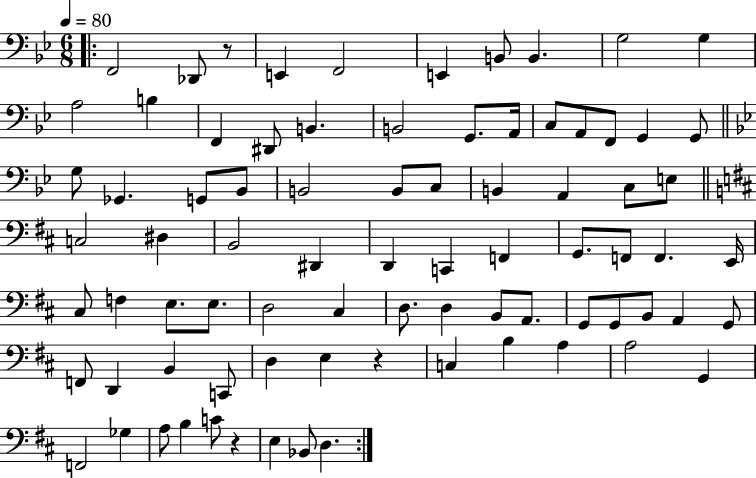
{
  \clef bass
  \numericTimeSignature
  \time 6/8
  \key bes \major
  \tempo 4 = 80
  \repeat volta 2 { \bar ".|:" f,2 des,8 r8 | e,4 f,2 | e,4 b,8 b,4. | g2 g4 | \break a2 b4 | f,4 dis,8 b,4. | b,2 g,8. a,16 | c8 a,8 f,8 g,4 g,8 | \break \bar "||" \break \key bes \major g8 ges,4. g,8 bes,8 | b,2 b,8 c8 | b,4 a,4 c8 e8 | \bar "||" \break \key d \major c2 dis4 | b,2 dis,4 | d,4 c,4 f,4 | g,8. f,8 f,4. e,16 | \break cis8 f4 e8. e8. | d2 cis4 | d8. d4 b,8 a,8. | g,8 g,8 b,8 a,4 g,8 | \break f,8 d,4 b,4 c,8 | d4 e4 r4 | c4 b4 a4 | a2 g,4 | \break f,2 ges4 | a8 b4 c'8 r4 | e4 bes,8 d4. | }
}